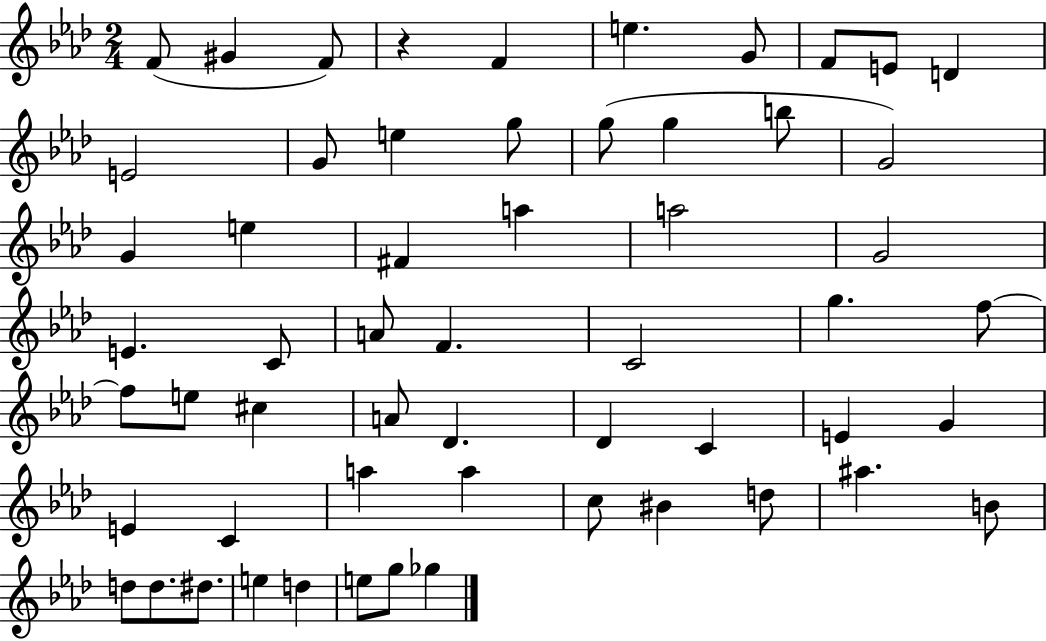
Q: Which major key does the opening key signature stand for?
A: Ab major